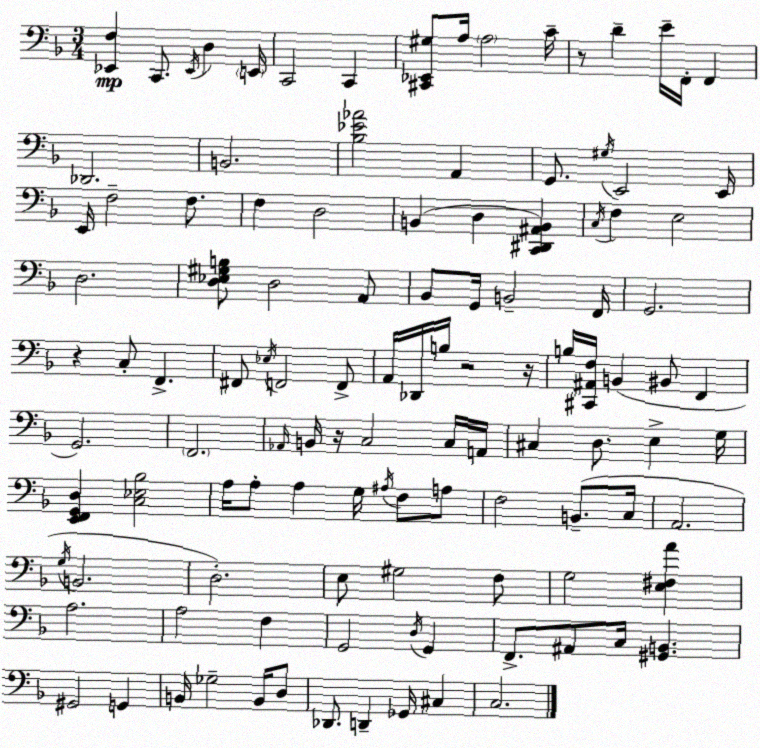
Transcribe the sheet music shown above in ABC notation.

X:1
T:
M:3/4
L:1/8
K:Dm clef=bass
!mp![_E,,F,]2 C,,3/2 {/_E,,/2} D,2 =E,,/2 | C,,4 C,,2 | [^C,,_E,,^G,] A,/2 A,4 !tenuto!=C/2 | z !tenuto!D2 !tenuto!E/2 .F,,/2 F,,2 |
_D,,6 | =B,,6 | [B,_E_A]4 =A,,2 | G,,3/2 {/^G,/2} E,,4 E,,/2 |
E,,/2 !tenuto!F,4 F,3/2 | F,2 D,4 | (=B,,2 D,2 [C,,^D,,^A,,=B,,]2) | {/C,/2} F,2 E,4 |
D,6 | [D,_E,^G,=B,] D,4 A,, | B,, G,,/2 !tenuto!=B,,4 F,,/2 | G,,6 |
z2 .C, !accent!F,,3 | ^F,, {/_E,/2} =F,,4 !accent!=F,, | A,,/2 _D,,/2 =B,/2 z4 z/2 | =B,/2 [^C,,^A,,F,]/2 (=B,,2 ^B,, F,,2 |
G,,6) | F,,6 | {_A,,/2} =B,,/2 z/2 C,4 C,/2 =A,,/2 | ^C,2 D,3/2 !accent!E,2 G,/2 |
[E,,F,,G,,D,]2 [C,_E,B,]4 | A,/2 .A, A,2 G,/2 {/^A,/2} F, =A, | F,4 (!tenuto!=B,,3/2 C,/2 | A,,6 |
{/G,/2} =B,,6 | .D,6) | E, ^G,4 F, | G,4 [E,^F,A]2 |
A,6 | A,4 F,2 | G,,4 {/D,/2} G,,2 | !accent!F,,3/2 ^A,, C,/2 [^G,,=B,,]3 |
^G,,4 =G,,2 | =B,,/2 !tenuto!_G,4 =B,,/2 D, | _D,,3/2 !tenuto!=D,,2 _G,,/2 ^C,2 | C,6 |]